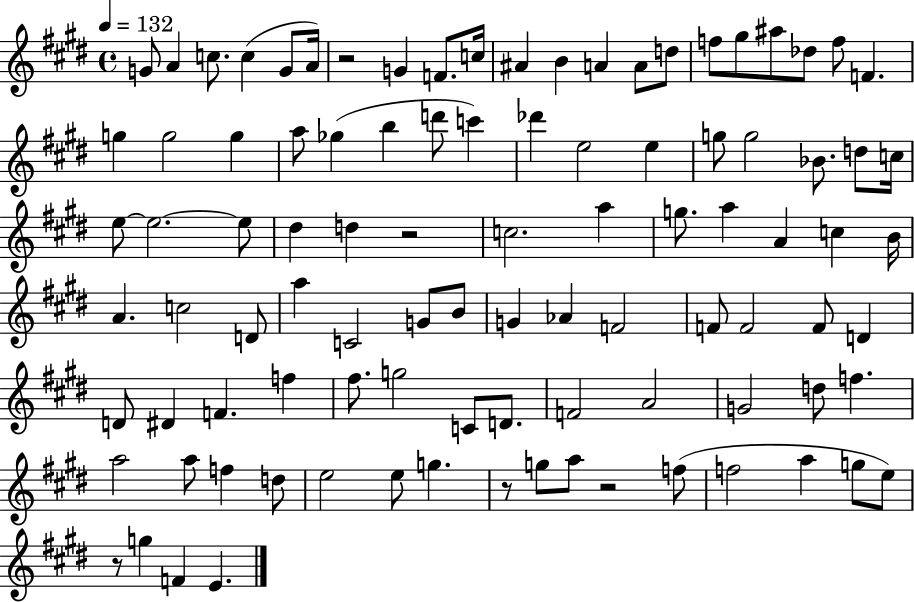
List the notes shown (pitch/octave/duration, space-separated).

G4/e A4/q C5/e. C5/q G4/e A4/s R/h G4/q F4/e. C5/s A#4/q B4/q A4/q A4/e D5/e F5/e G#5/e A#5/e Db5/e F5/e F4/q. G5/q G5/h G5/q A5/e Gb5/q B5/q D6/e C6/q Db6/q E5/h E5/q G5/e G5/h Bb4/e. D5/e C5/s E5/e E5/h. E5/e D#5/q D5/q R/h C5/h. A5/q G5/e. A5/q A4/q C5/q B4/s A4/q. C5/h D4/e A5/q C4/h G4/e B4/e G4/q Ab4/q F4/h F4/e F4/h F4/e D4/q D4/e D#4/q F4/q. F5/q F#5/e. G5/h C4/e D4/e. F4/h A4/h G4/h D5/e F5/q. A5/h A5/e F5/q D5/e E5/h E5/e G5/q. R/e G5/e A5/e R/h F5/e F5/h A5/q G5/e E5/e R/e G5/q F4/q E4/q.